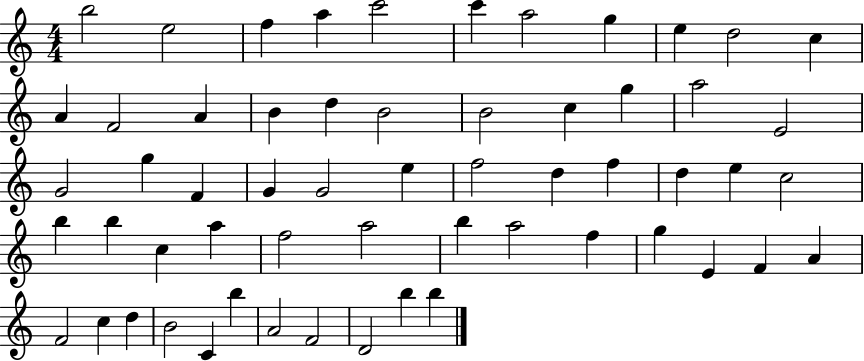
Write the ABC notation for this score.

X:1
T:
M:4/4
L:1/8
K:C
b4 e4 | f2 a2 c'4 | c'2 a4 g2 | e2 d4 c2 |
A2 F4 A2 | B2 d2 B4 | B4 c2 g2 | a4 E4 |
G4 g2 F2 | G2 G4 e2 | f4 d2 f2 | d2 e2 c4 |
b2 b2 c2 a2 | f4 a4 | b2 a4 f2 | g2 E2 F2 A2 |
F4 c2 d2 | B4 C2 b2 | A4 F4 | D4 b2 b2 |]